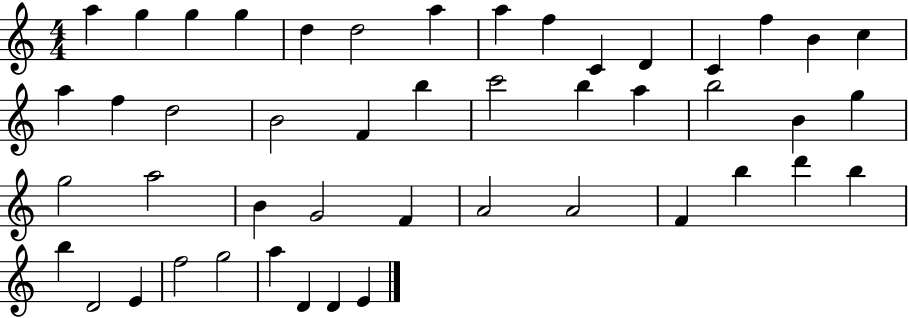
A5/q G5/q G5/q G5/q D5/q D5/h A5/q A5/q F5/q C4/q D4/q C4/q F5/q B4/q C5/q A5/q F5/q D5/h B4/h F4/q B5/q C6/h B5/q A5/q B5/h B4/q G5/q G5/h A5/h B4/q G4/h F4/q A4/h A4/h F4/q B5/q D6/q B5/q B5/q D4/h E4/q F5/h G5/h A5/q D4/q D4/q E4/q